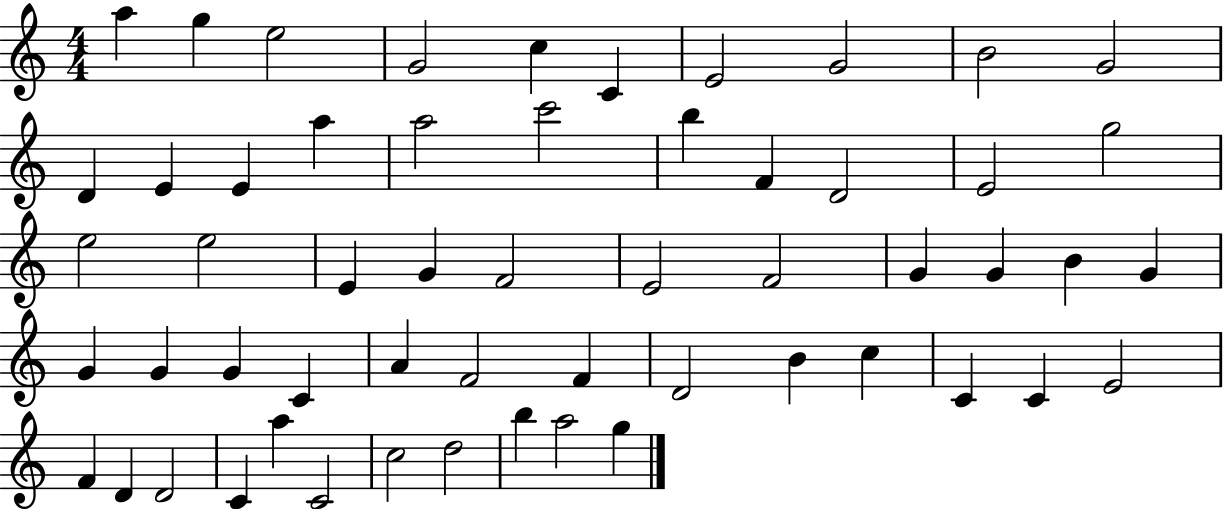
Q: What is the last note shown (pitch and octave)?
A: G5